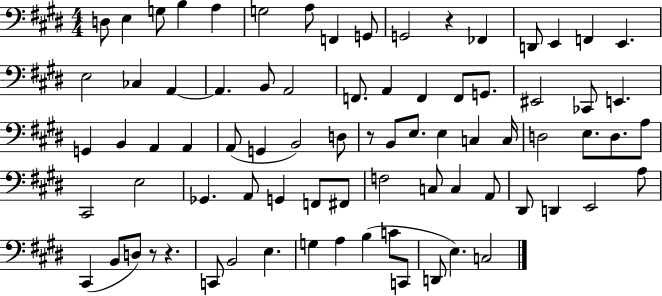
D3/e E3/q G3/e B3/q A3/q G3/h A3/e F2/q G2/e G2/h R/q Fb2/q D2/e E2/q F2/q E2/q. E3/h Cb3/q A2/q A2/q. B2/e A2/h F2/e. A2/q F2/q F2/e G2/e. E#2/h Cb2/e E2/q. G2/q B2/q A2/q A2/q A2/e G2/q B2/h D3/e R/e B2/e E3/e. E3/q C3/q C3/s D3/h E3/e. D3/e. A3/e C#2/h E3/h Gb2/q. A2/e G2/q F2/e F#2/e F3/h C3/e C3/q A2/e D#2/e D2/q E2/h A3/e C#2/q B2/e D3/e R/e R/q. C2/e B2/h E3/q. G3/q A3/q B3/q C4/e C2/e D2/e E3/q. C3/h